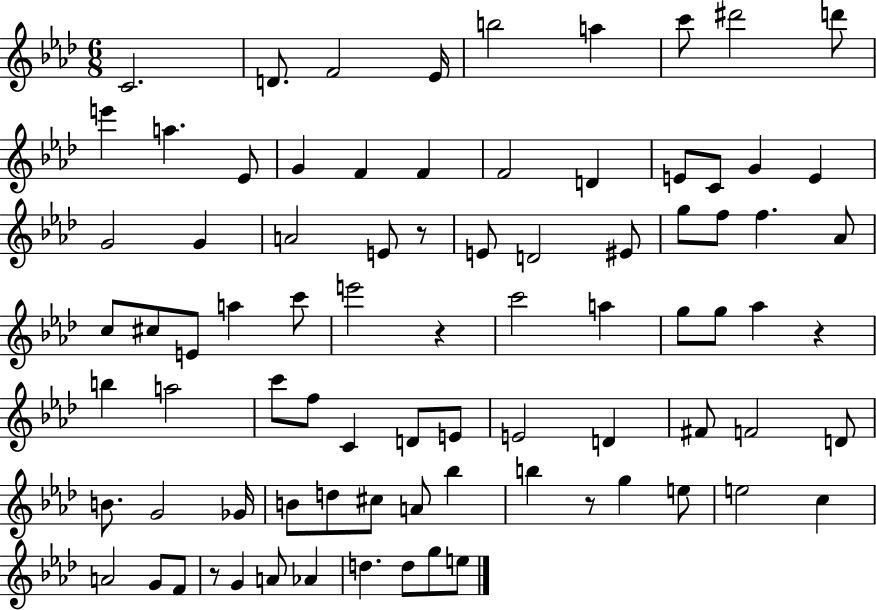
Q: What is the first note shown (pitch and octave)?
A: C4